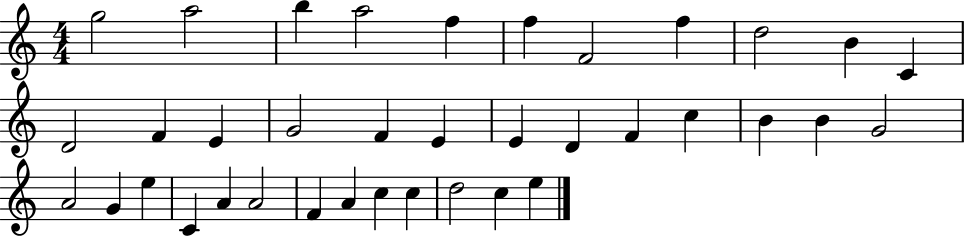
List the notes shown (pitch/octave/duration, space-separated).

G5/h A5/h B5/q A5/h F5/q F5/q F4/h F5/q D5/h B4/q C4/q D4/h F4/q E4/q G4/h F4/q E4/q E4/q D4/q F4/q C5/q B4/q B4/q G4/h A4/h G4/q E5/q C4/q A4/q A4/h F4/q A4/q C5/q C5/q D5/h C5/q E5/q